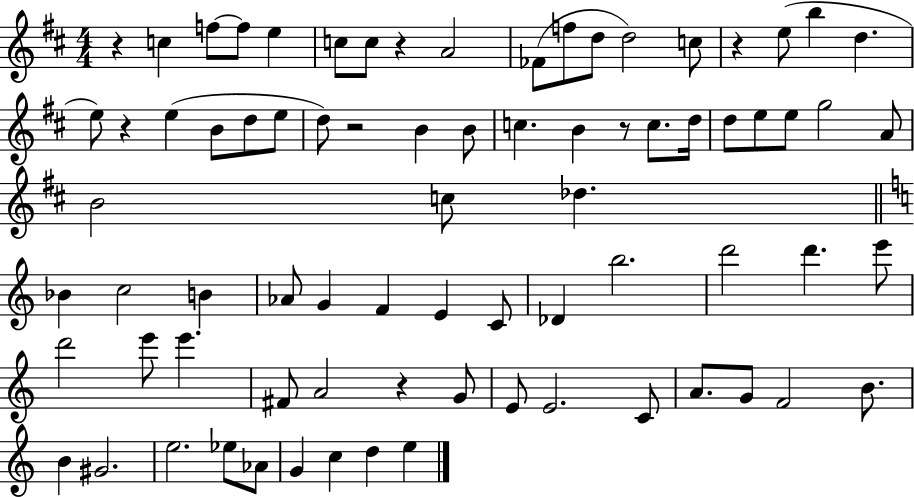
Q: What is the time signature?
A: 4/4